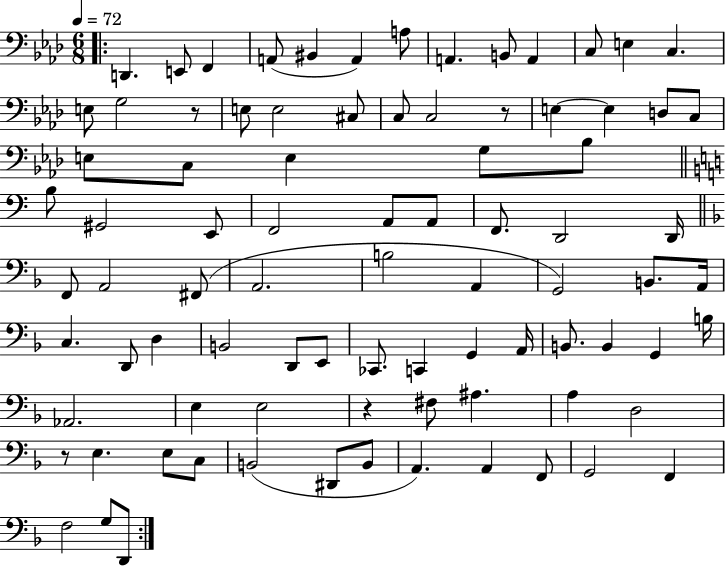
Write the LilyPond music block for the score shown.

{
  \clef bass
  \numericTimeSignature
  \time 6/8
  \key aes \major
  \tempo 4 = 72
  \repeat volta 2 { \bar ".|:" d,4. e,8 f,4 | a,8( bis,4 a,4) a8 | a,4. b,8 a,4 | c8 e4 c4. | \break e8 g2 r8 | e8 e2 cis8 | c8 c2 r8 | e4~ e4 d8 c8 | \break e8 c8 e4 g8 bes8 | \bar "||" \break \key c \major b8 gis,2 e,8 | f,2 a,8 a,8 | f,8. d,2 d,16 | \bar "||" \break \key f \major f,8 a,2 fis,8( | a,2. | b2 a,4 | g,2) b,8. a,16 | \break c4. d,8 d4 | b,2 d,8 e,8 | ces,8. c,4 g,4 a,16 | b,8. b,4 g,4 b16 | \break aes,2. | e4 e2 | r4 fis8 ais4. | a4 d2 | \break r8 e4. e8 c8 | b,2( dis,8 b,8 | a,4.) a,4 f,8 | g,2 f,4 | \break f2 g8 d,8 | }
}